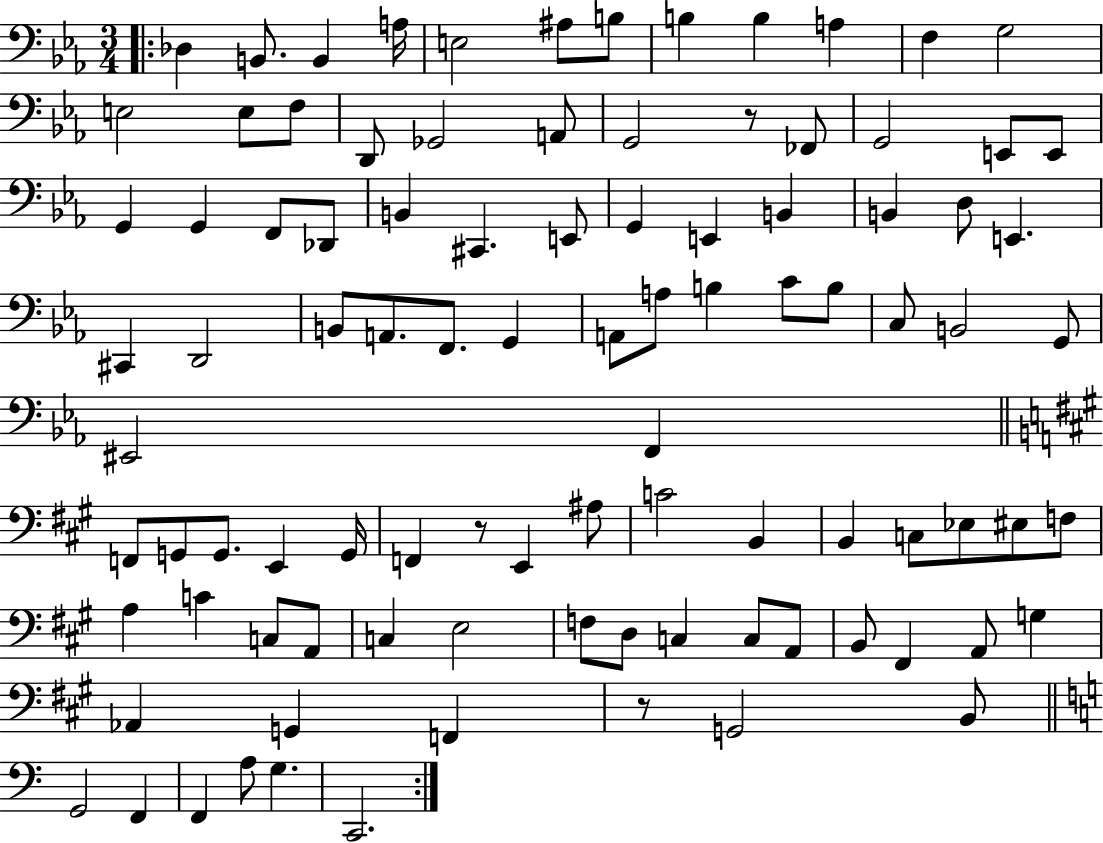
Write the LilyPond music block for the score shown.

{
  \clef bass
  \numericTimeSignature
  \time 3/4
  \key ees \major
  \repeat volta 2 { \bar ".|:" des4 b,8. b,4 a16 | e2 ais8 b8 | b4 b4 a4 | f4 g2 | \break e2 e8 f8 | d,8 ges,2 a,8 | g,2 r8 fes,8 | g,2 e,8 e,8 | \break g,4 g,4 f,8 des,8 | b,4 cis,4. e,8 | g,4 e,4 b,4 | b,4 d8 e,4. | \break cis,4 d,2 | b,8 a,8. f,8. g,4 | a,8 a8 b4 c'8 b8 | c8 b,2 g,8 | \break eis,2 f,4 | \bar "||" \break \key a \major f,8 g,8 g,8. e,4 g,16 | f,4 r8 e,4 ais8 | c'2 b,4 | b,4 c8 ees8 eis8 f8 | \break a4 c'4 c8 a,8 | c4 e2 | f8 d8 c4 c8 a,8 | b,8 fis,4 a,8 g4 | \break aes,4 g,4 f,4 | r8 g,2 b,8 | \bar "||" \break \key a \minor g,2 f,4 | f,4 a8 g4. | c,2. | }
}